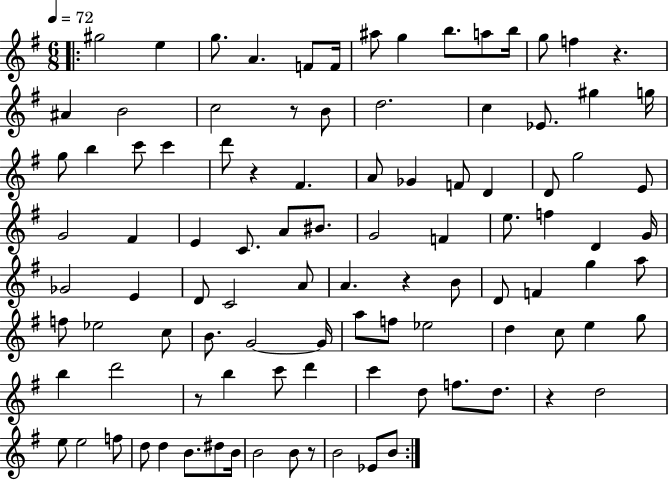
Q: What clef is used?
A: treble